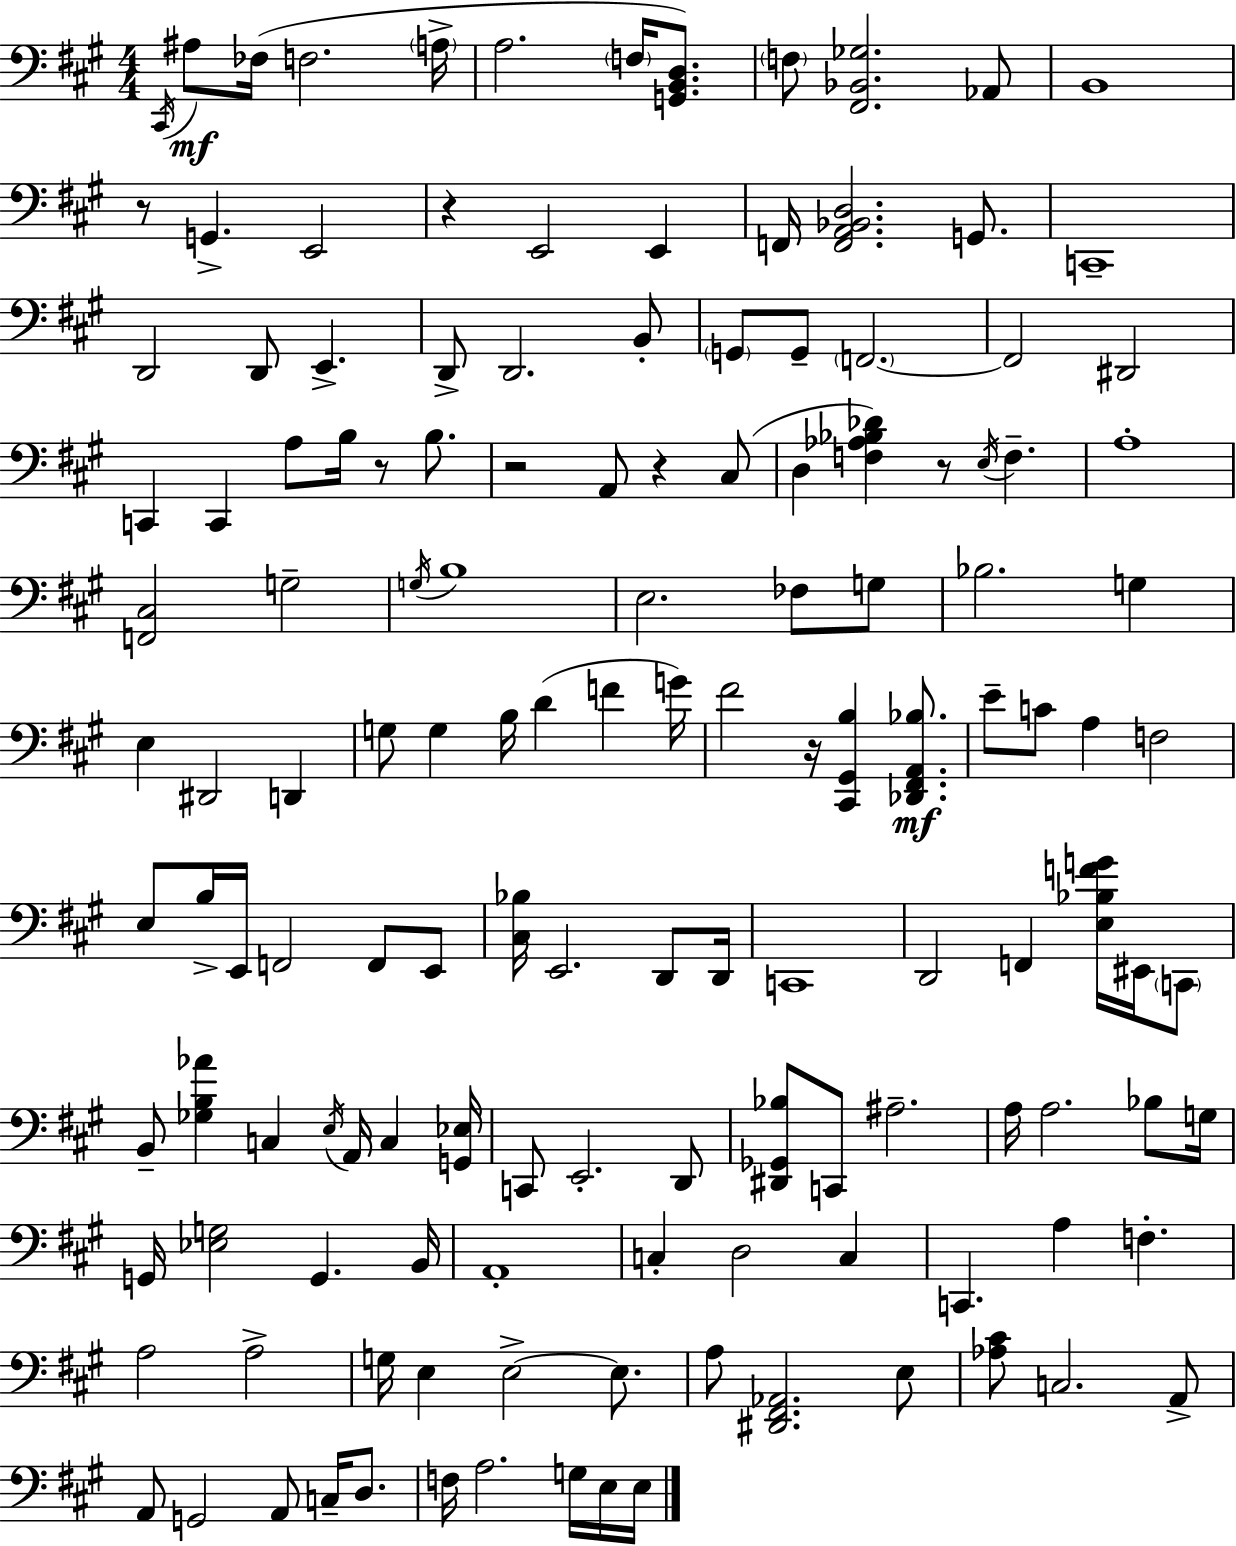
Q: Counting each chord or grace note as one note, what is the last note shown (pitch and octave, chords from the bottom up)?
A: E3